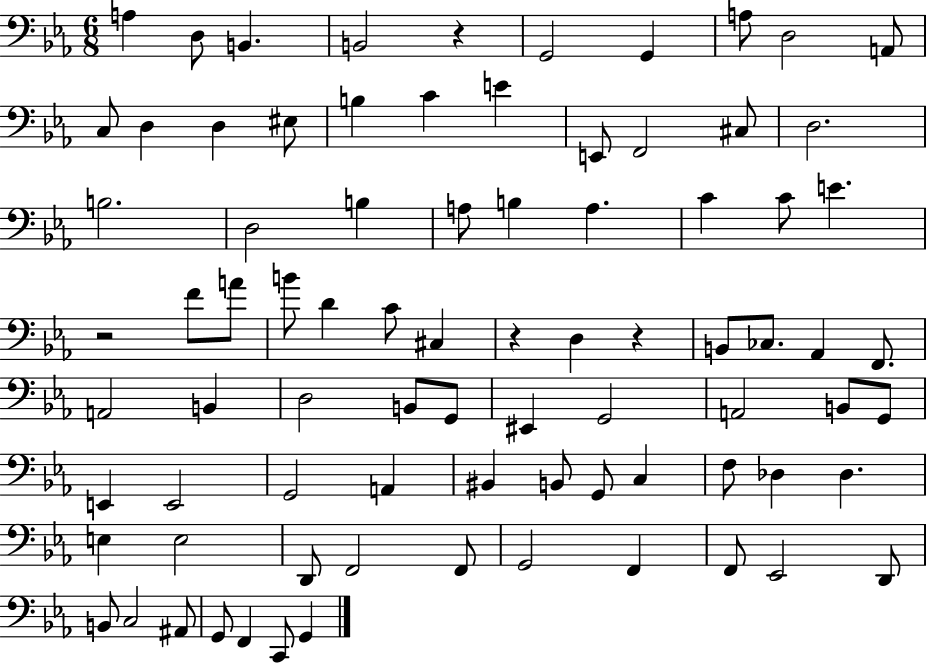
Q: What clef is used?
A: bass